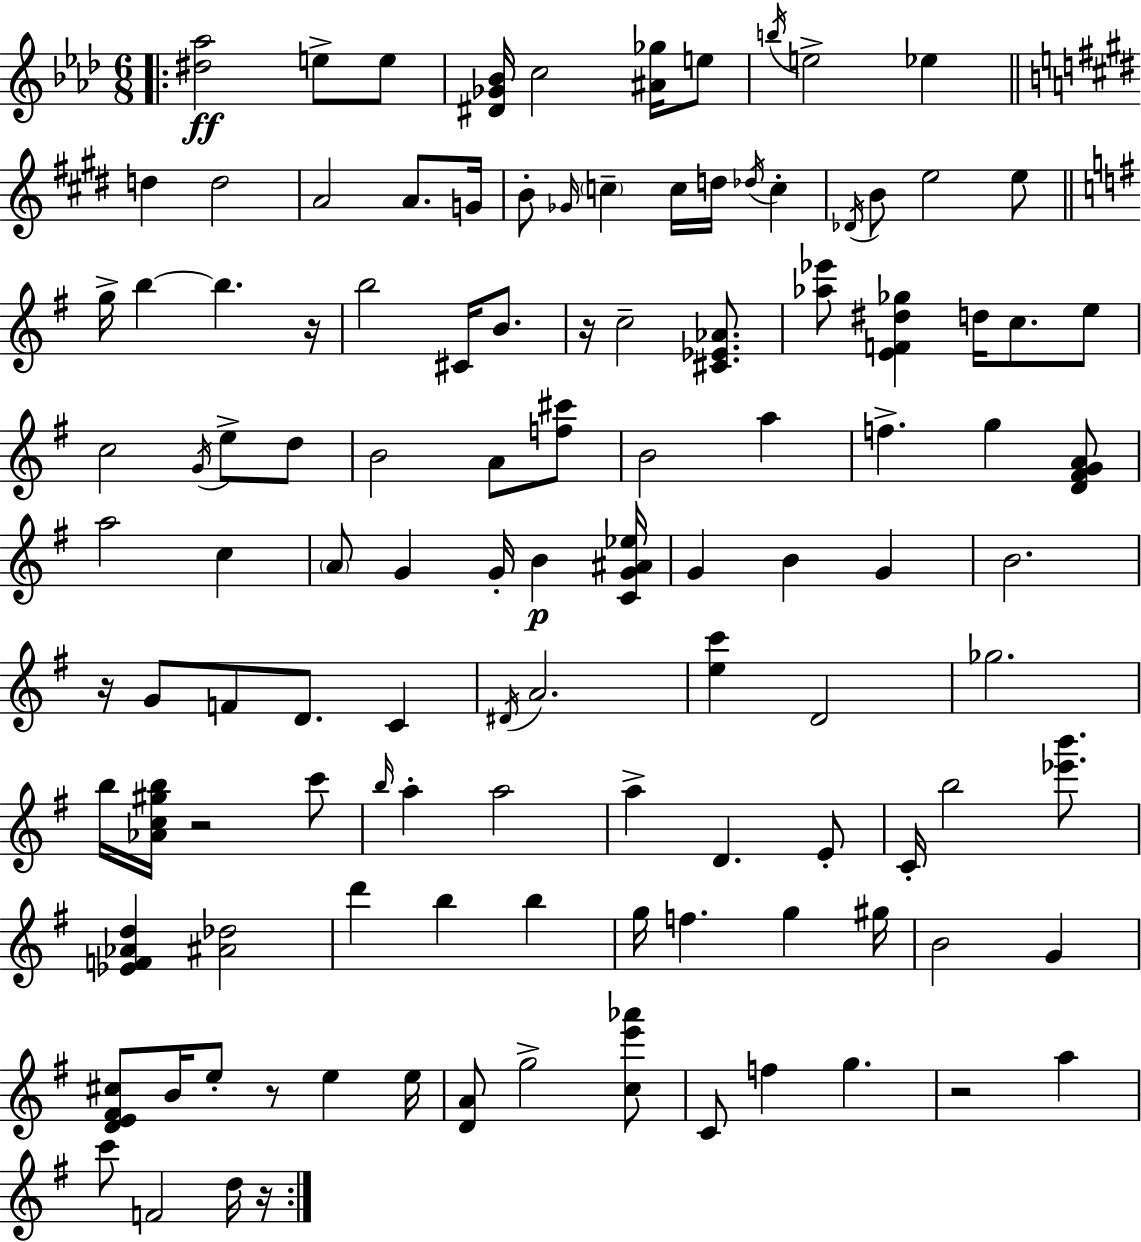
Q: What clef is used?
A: treble